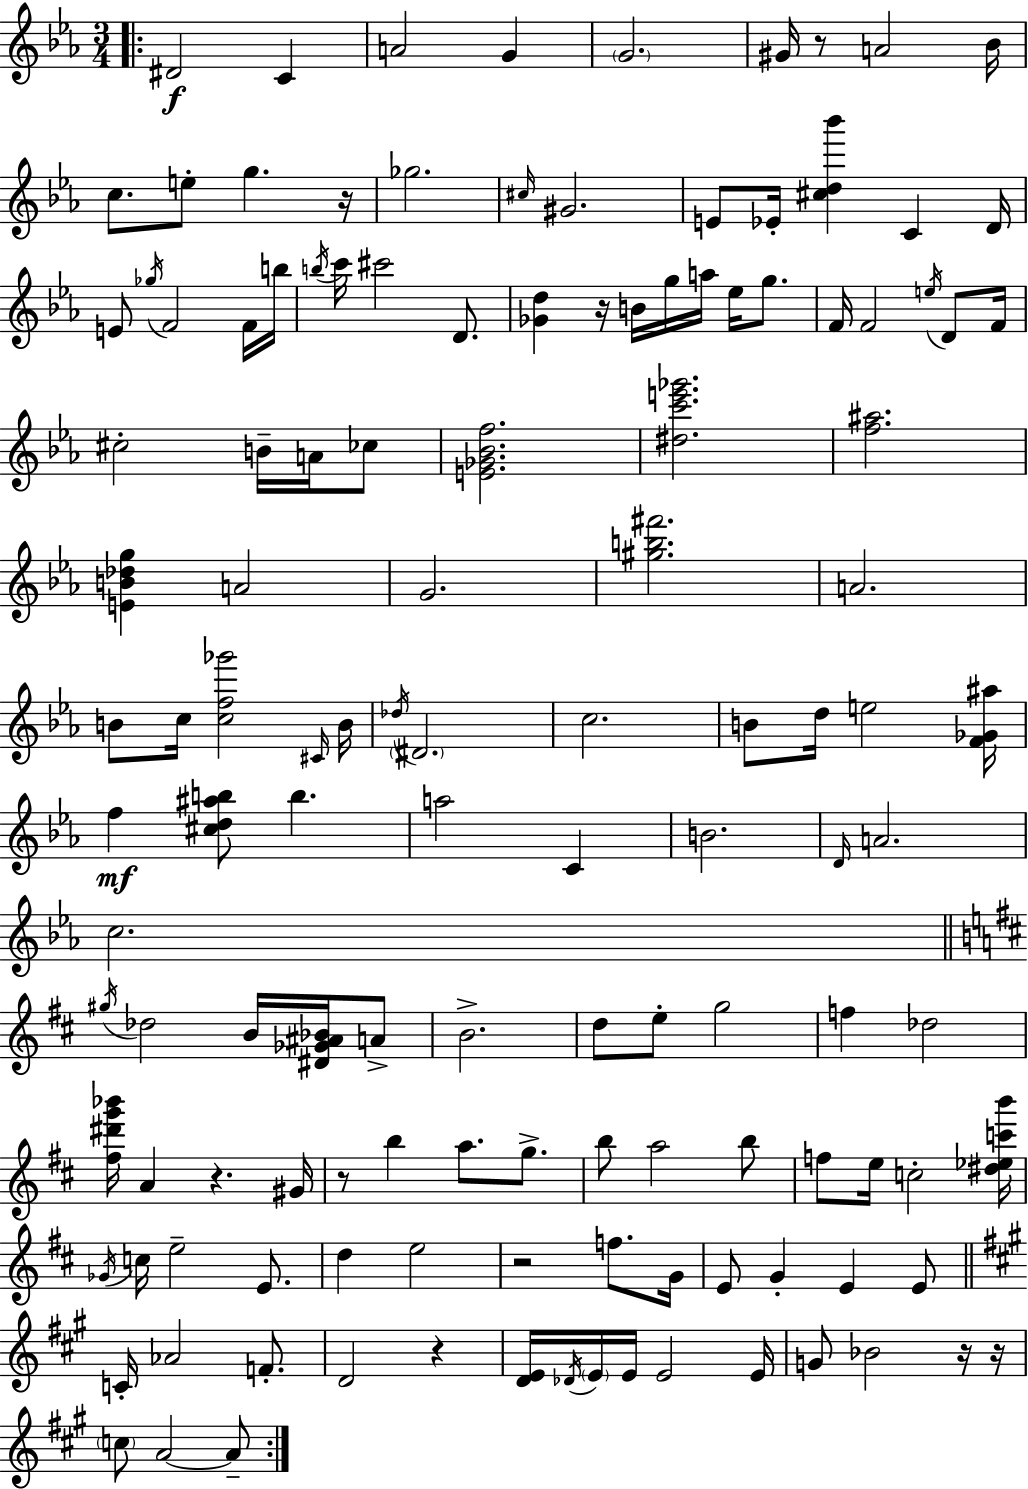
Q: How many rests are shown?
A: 9